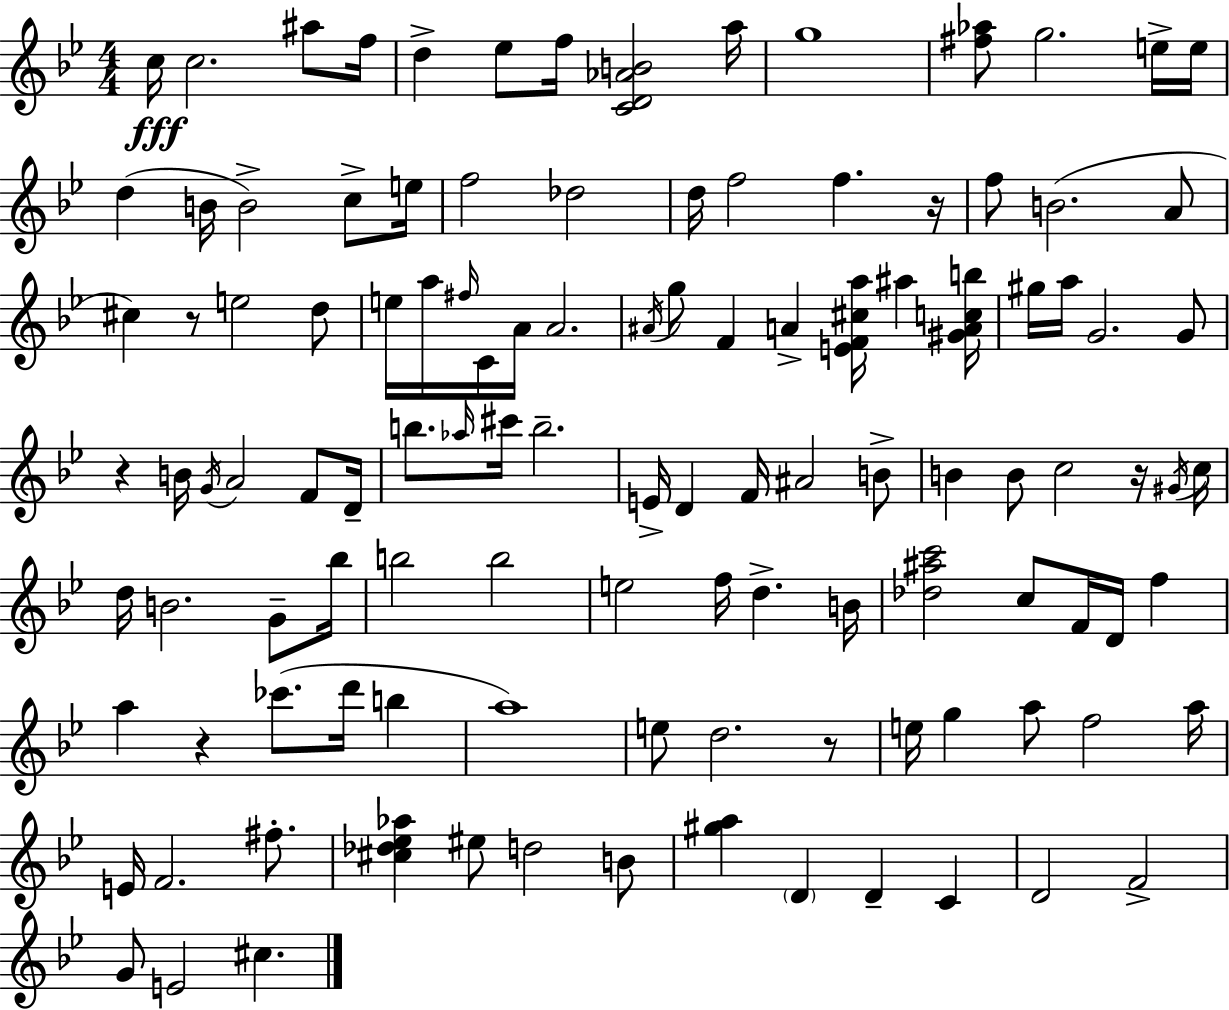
{
  \clef treble
  \numericTimeSignature
  \time 4/4
  \key bes \major
  c''16\fff c''2. ais''8 f''16 | d''4-> ees''8 f''16 <c' d' aes' b'>2 a''16 | g''1 | <fis'' aes''>8 g''2. e''16-> e''16 | \break d''4( b'16 b'2->) c''8-> e''16 | f''2 des''2 | d''16 f''2 f''4. r16 | f''8 b'2.( a'8 | \break cis''4) r8 e''2 d''8 | e''16 a''16 \grace { fis''16 } c'16 a'16 a'2. | \acciaccatura { ais'16 } g''8 f'4 a'4-> <e' f' cis'' a''>16 ais''4 <gis' a' c'' b''>16 | gis''16 a''16 g'2. g'8 | \break r4 b'16 \acciaccatura { g'16 } a'2 f'8 d'16-- | b''8. \grace { aes''16 } cis'''16 b''2.-- | e'16-> d'4 f'16 ais'2 b'8-> | b'4 b'8 c''2 r16 \acciaccatura { gis'16 } c''16 | \break d''16 b'2. g'8-- bes''16 | b''2 b''2 | e''2 f''16 d''4.-> b'16 | <des'' ais'' c'''>2 c''8 f'16 d'16 f''4 | \break a''4 r4 ces'''8.( d'''16 b''4 | a''1) | e''8 d''2. r8 | e''16 g''4 a''8 f''2 a''16 | \break e'16 f'2. fis''8.-. | <cis'' des'' ees'' aes''>4 eis''8 d''2 b'8 | <gis'' a''>4 \parenthesize d'4 d'4-- c'4 | d'2 f'2-> | \break g'8 e'2 cis''4. | \bar "|."
}